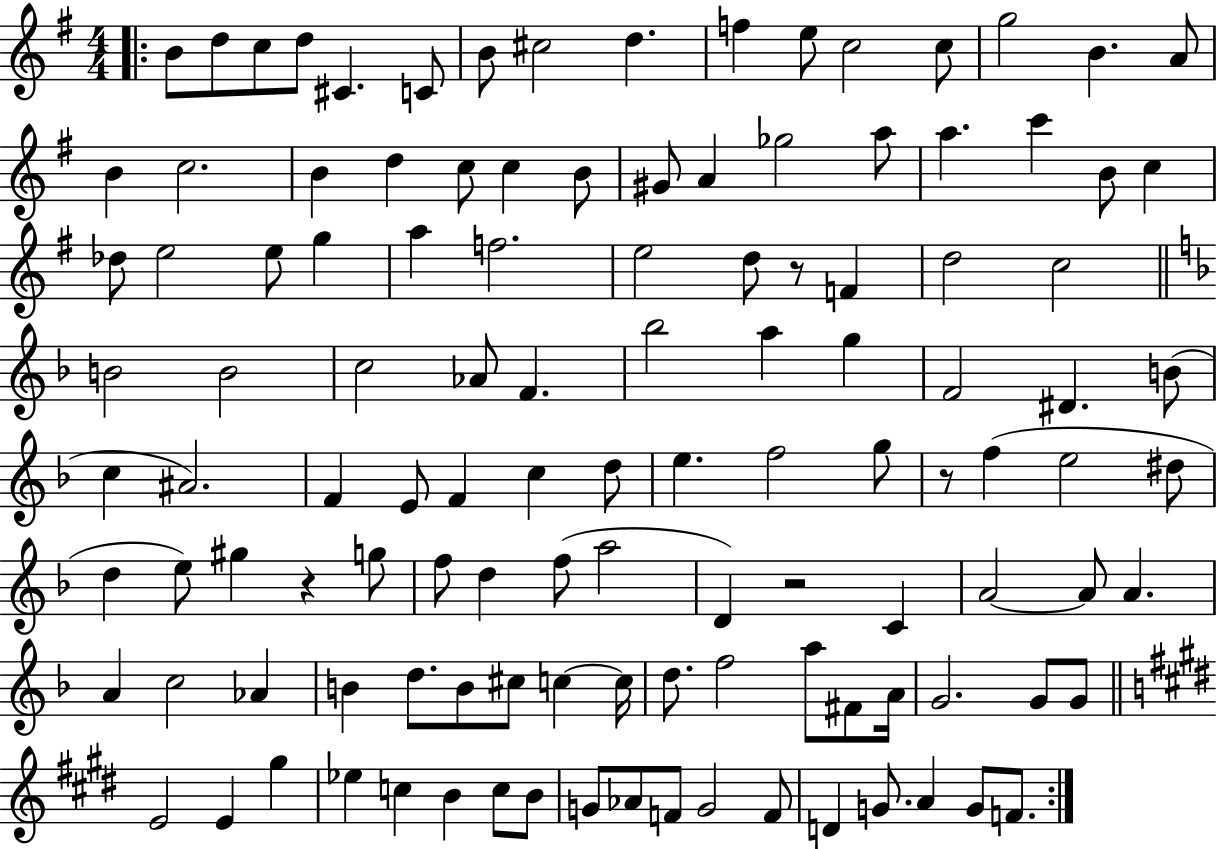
X:1
T:
M:4/4
L:1/8
K:G
|: B d c d ^C3 =C | B ^c4 d3 | =f2 e c4 c | g4 B3 A |
B2 c6 | B2 d2 c c2 B | ^G A2 _g4 a | a3 c'2 B c2 |
_d e4 e g2 | a2 =f6 | e4 d z =F2 | d4 c4 ||
K:Dm
=B4 =B4 | c4 _A F3 | b4 a2 g2 | F4 ^D3 (=B |
c2 ^A6) | F2 E F2 c2 d | e3 f4 g | z (f2 e4 ^d |
d2 e) ^g2 z2 =g | f d2 (f a4 | D2) z4 C2 | A4- A A3 |
A2 c4 _A2 | =B2 d3/2 =B ^c =c2- =c/2 | d3/2 f4 a ^F A/2 | G6 G G ||
K:E
E4 E2 g2 | _e2 =c2 B2 =c B | =G _A =F =G4 =F | =D2 =G3/2 A2 =G =F3/2 :|